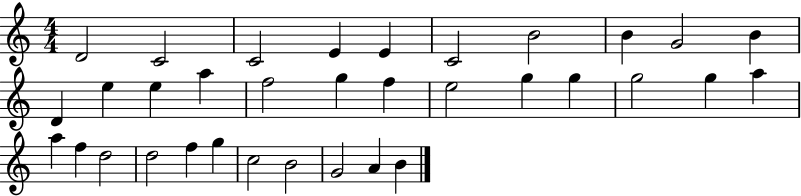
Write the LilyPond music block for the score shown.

{
  \clef treble
  \numericTimeSignature
  \time 4/4
  \key c \major
  d'2 c'2 | c'2 e'4 e'4 | c'2 b'2 | b'4 g'2 b'4 | \break d'4 e''4 e''4 a''4 | f''2 g''4 f''4 | e''2 g''4 g''4 | g''2 g''4 a''4 | \break a''4 f''4 d''2 | d''2 f''4 g''4 | c''2 b'2 | g'2 a'4 b'4 | \break \bar "|."
}